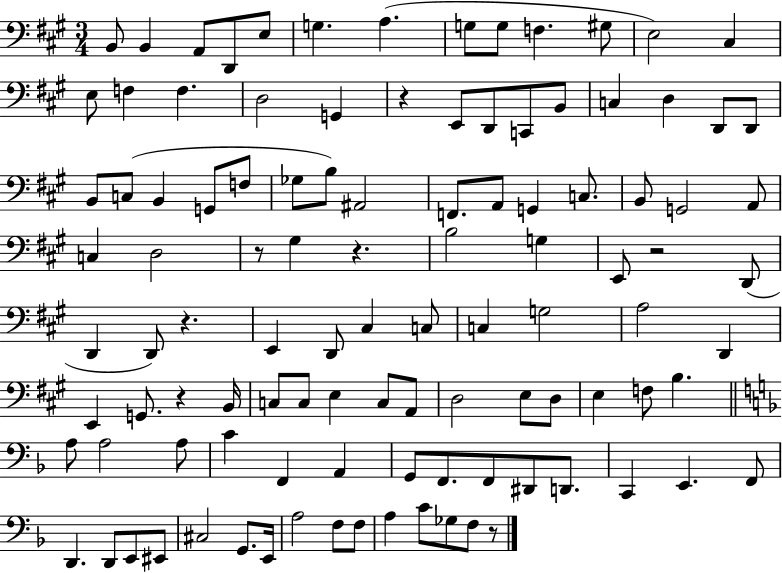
B2/e B2/q A2/e D2/e E3/e G3/q. A3/q. G3/e G3/e F3/q. G#3/e E3/h C#3/q E3/e F3/q F3/q. D3/h G2/q R/q E2/e D2/e C2/e B2/e C3/q D3/q D2/e D2/e B2/e C3/e B2/q G2/e F3/e Gb3/e B3/e A#2/h F2/e. A2/e G2/q C3/e. B2/e G2/h A2/e C3/q D3/h R/e G#3/q R/q. B3/h G3/q E2/e R/h D2/e D2/q D2/e R/q. E2/q D2/e C#3/q C3/e C3/q G3/h A3/h D2/q E2/q G2/e. R/q B2/s C3/e C3/e E3/q C3/e A2/e D3/h E3/e D3/e E3/q F3/e B3/q. A3/e A3/h A3/e C4/q F2/q A2/q G2/e F2/e. F2/e D#2/e D2/e. C2/q E2/q. F2/e D2/q. D2/e E2/e E#2/e C#3/h G2/e. E2/s A3/h F3/e F3/e A3/q C4/e Gb3/e F3/e R/e